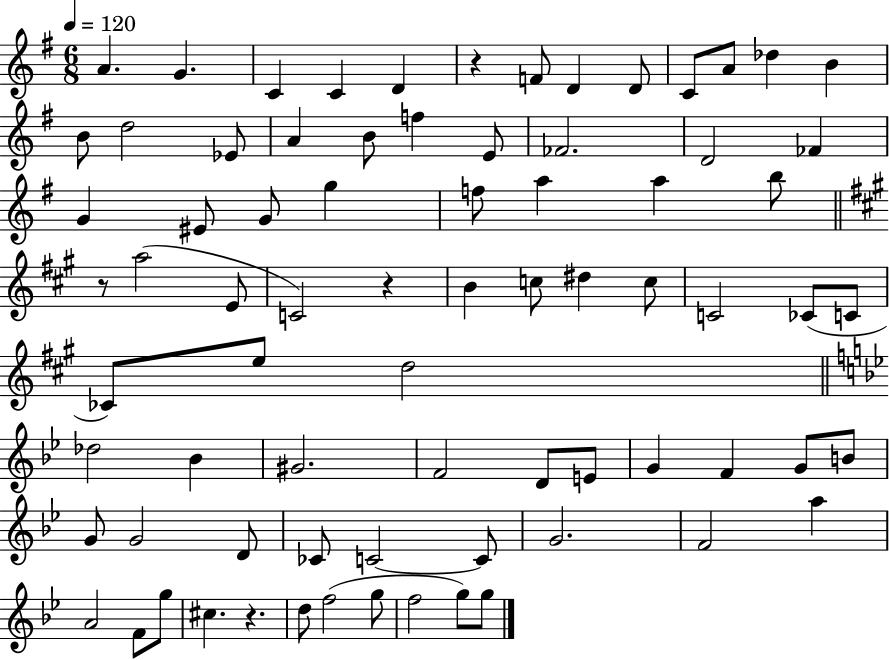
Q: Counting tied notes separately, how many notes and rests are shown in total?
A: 76